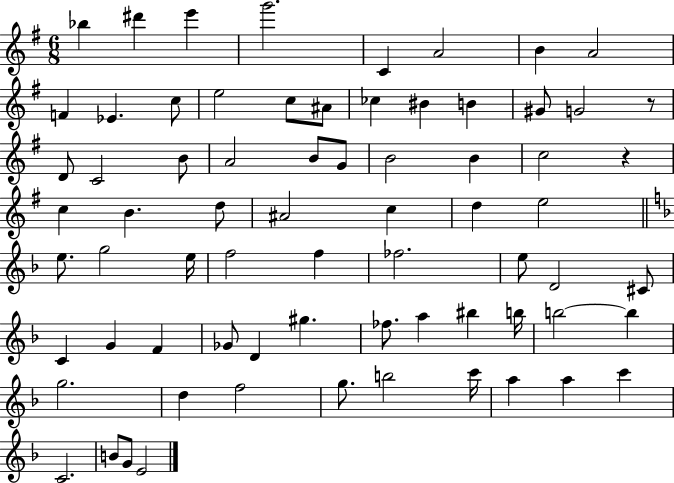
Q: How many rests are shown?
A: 2